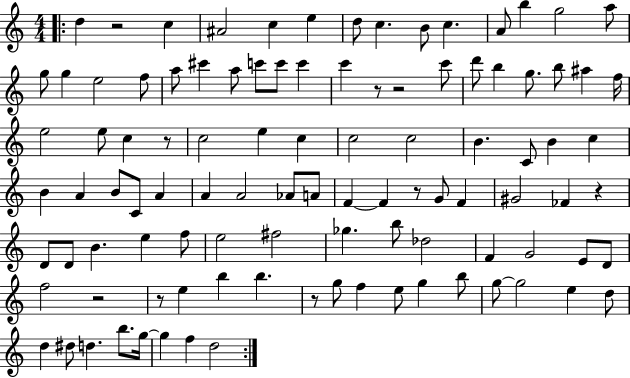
D5/q R/h C5/q A#4/h C5/q E5/q D5/e C5/q. B4/e C5/q. A4/e B5/q G5/h A5/e G5/e G5/q E5/h F5/e A5/e C#6/q A5/e C6/e C6/e C6/q C6/q R/e R/h C6/e D6/e B5/q G5/e. B5/e A#5/q F5/s E5/h E5/e C5/q R/e C5/h E5/q C5/q C5/h C5/h B4/q. C4/e B4/q C5/q B4/q A4/q B4/e C4/e A4/q A4/q A4/h Ab4/e A4/e F4/q F4/q R/e G4/e F4/q G#4/h Fb4/q R/q D4/e D4/e B4/q. E5/q F5/e E5/h F#5/h Gb5/q. B5/e Db5/h F4/q G4/h E4/e D4/e F5/h R/h R/e E5/q B5/q B5/q. R/e G5/e F5/q E5/e G5/q B5/e G5/e G5/h E5/q D5/e D5/q D#5/e D5/q. B5/e. G5/s G5/q F5/q D5/h